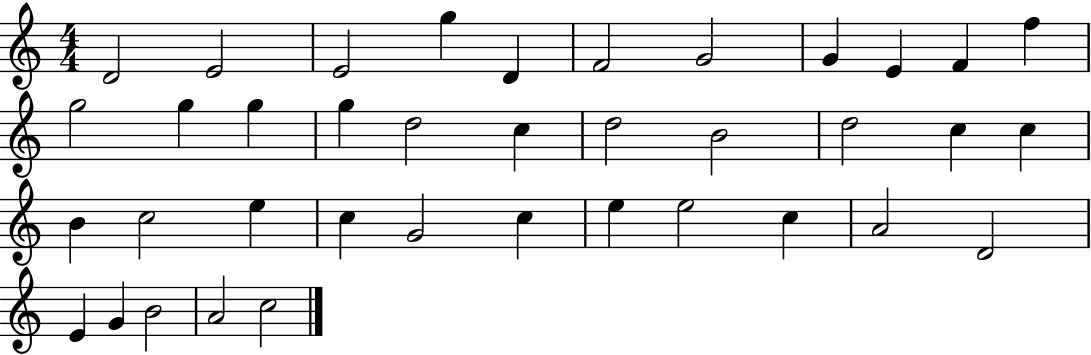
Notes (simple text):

D4/h E4/h E4/h G5/q D4/q F4/h G4/h G4/q E4/q F4/q F5/q G5/h G5/q G5/q G5/q D5/h C5/q D5/h B4/h D5/h C5/q C5/q B4/q C5/h E5/q C5/q G4/h C5/q E5/q E5/h C5/q A4/h D4/h E4/q G4/q B4/h A4/h C5/h